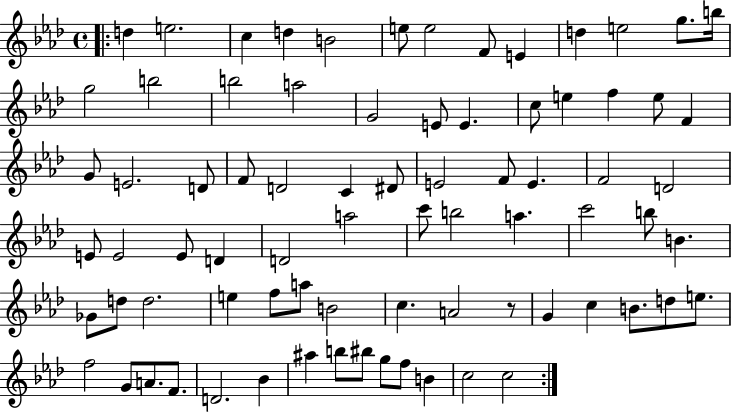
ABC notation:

X:1
T:
M:C
L:1/8
K:Ab
|: =d2 =e6 | c2 =d2 =B4 | =e =e4 F =E2 | =d2 =e4 g3/2 =b/2 |
g4 =b4 | =b4 =a4 | G4 =E =E3 | c =e2 f2 =e F2 |
G =E6 =D | F =D4 C2 ^D | =E4 F =E3 | F4 =D4 |
=E =E4 =E =D2 | =D4 =a4 | c' =b4 =a3 | c'4 =b =B3 |
_G =d =d6 | =e2 f =a =B4 | c3 =A4 z | G2 c2 =B3/2 =d =e3/2 |
f4 G =A3/2 F3/2 | =D6 B2 | ^a2 =b ^b g f =B2 | c4 c4 :|